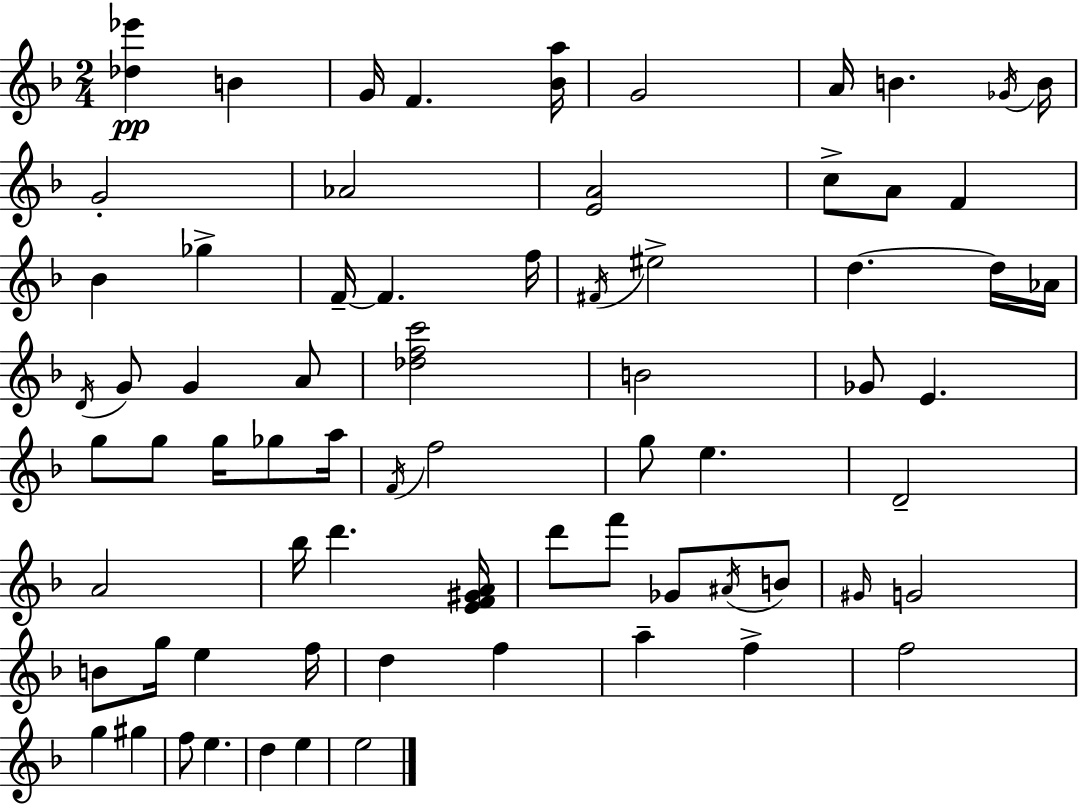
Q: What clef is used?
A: treble